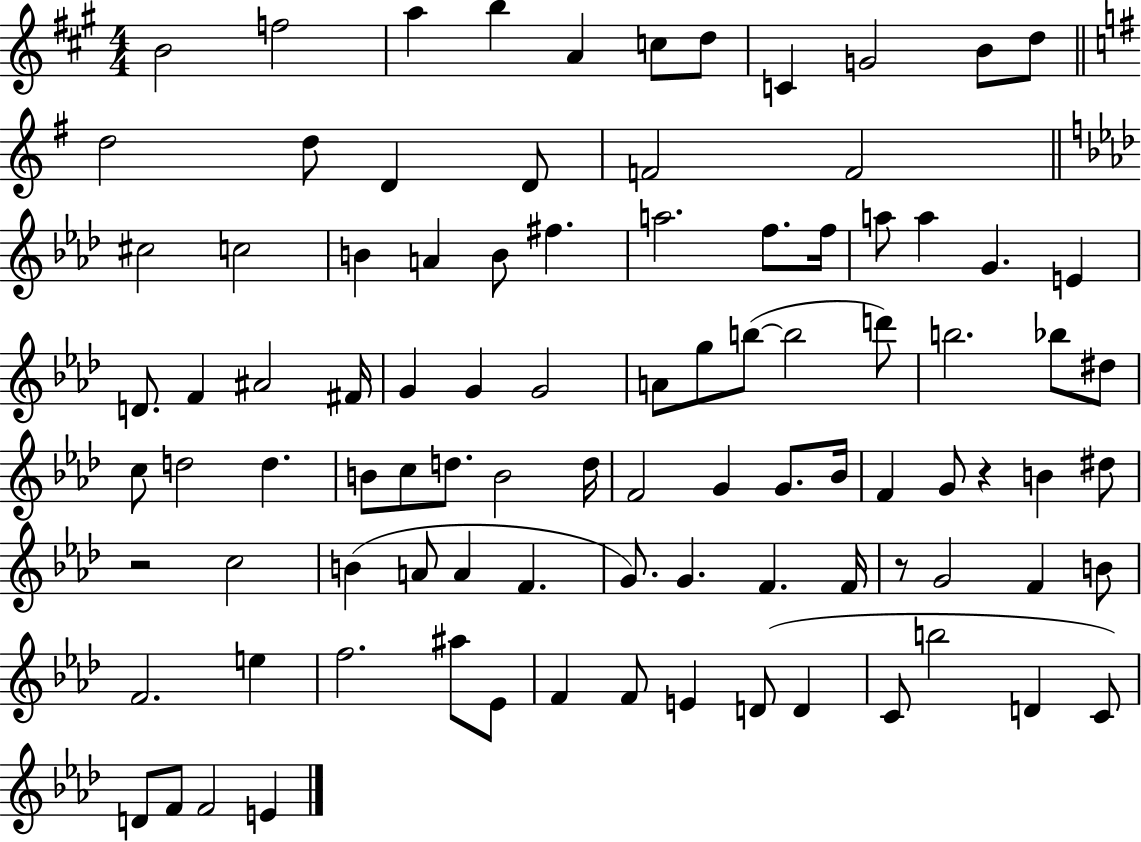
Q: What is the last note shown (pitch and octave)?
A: E4